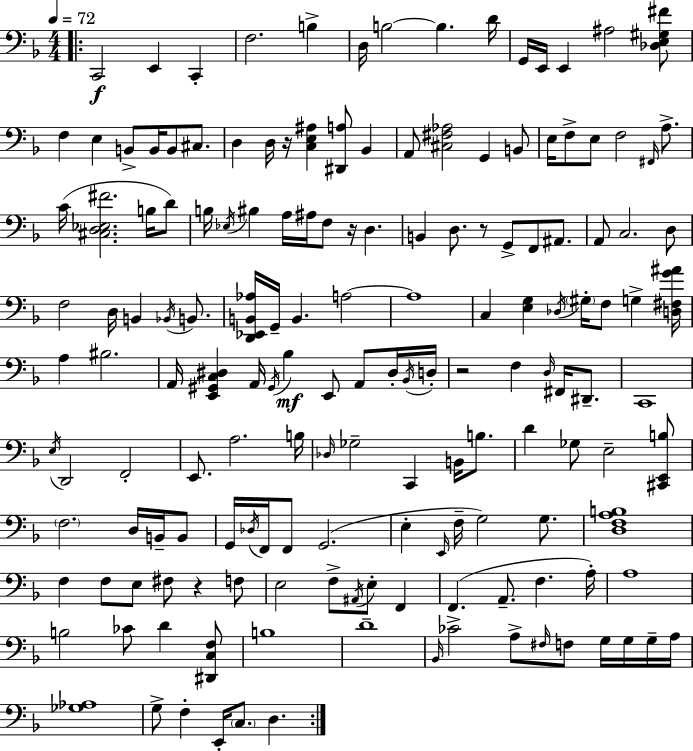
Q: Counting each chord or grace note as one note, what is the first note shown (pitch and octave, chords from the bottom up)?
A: C2